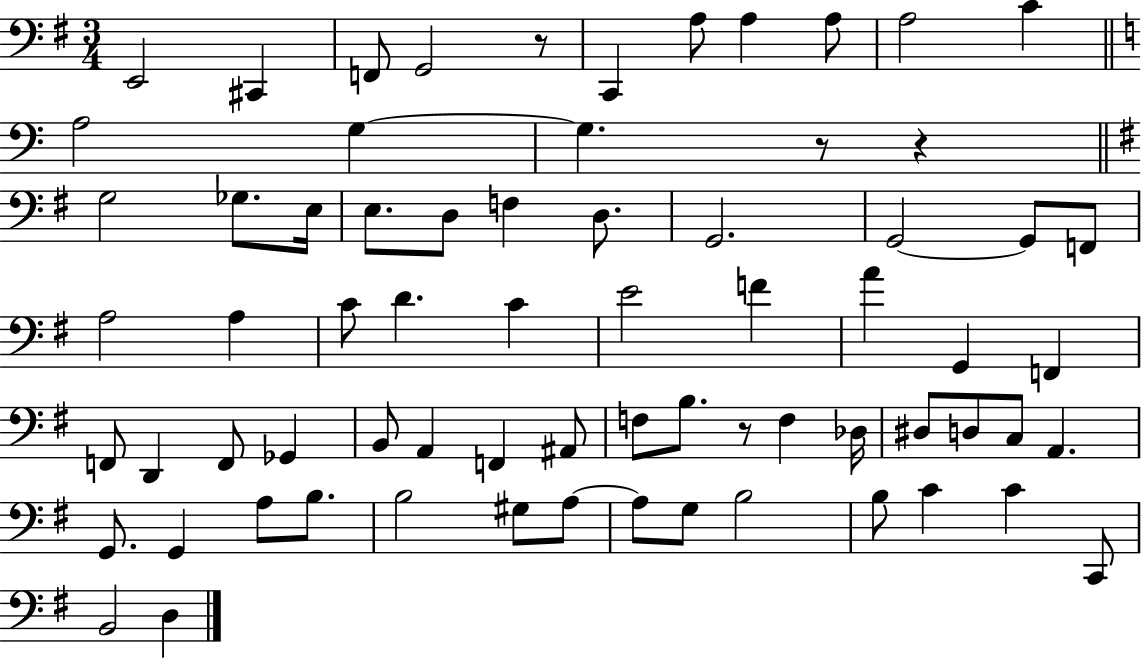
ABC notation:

X:1
T:
M:3/4
L:1/8
K:G clef=bass
E,,4 ^C,,2 | =F,, G,,4 z | C,,2 A, A,2 A, | A,4 C2 ||
K:C clef=bass
A,4 G,2- | G,3 z z2 ||
K:G clef=bass
G,4 _G,3/2 E,/2 | E,3/2 D, =F,2 D,3/2 | G,,6 | G,,4- G,, =F,, |
A,4 A,2 | C D3 C2 | E4 =F2 | A2 G,,2 =F,,2 |
=F,, D,,2 =F,, _G,,2 | B,, A,,2 =F,,2 ^A,, | =F, B,3/2 z =F,2 _D,/2 | ^D, =D, C, A,,3 |
G,,3/2 G,,2 A, B,3/2 | B,4 ^G, A,- | A, G, B,4 | B, C2 C2 C,, |
B,,4 D,2 |]